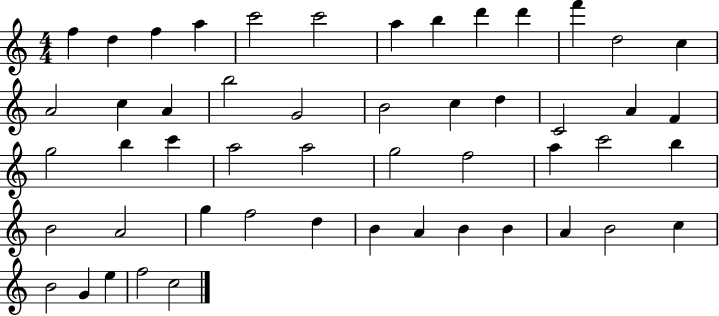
{
  \clef treble
  \numericTimeSignature
  \time 4/4
  \key c \major
  f''4 d''4 f''4 a''4 | c'''2 c'''2 | a''4 b''4 d'''4 d'''4 | f'''4 d''2 c''4 | \break a'2 c''4 a'4 | b''2 g'2 | b'2 c''4 d''4 | c'2 a'4 f'4 | \break g''2 b''4 c'''4 | a''2 a''2 | g''2 f''2 | a''4 c'''2 b''4 | \break b'2 a'2 | g''4 f''2 d''4 | b'4 a'4 b'4 b'4 | a'4 b'2 c''4 | \break b'2 g'4 e''4 | f''2 c''2 | \bar "|."
}